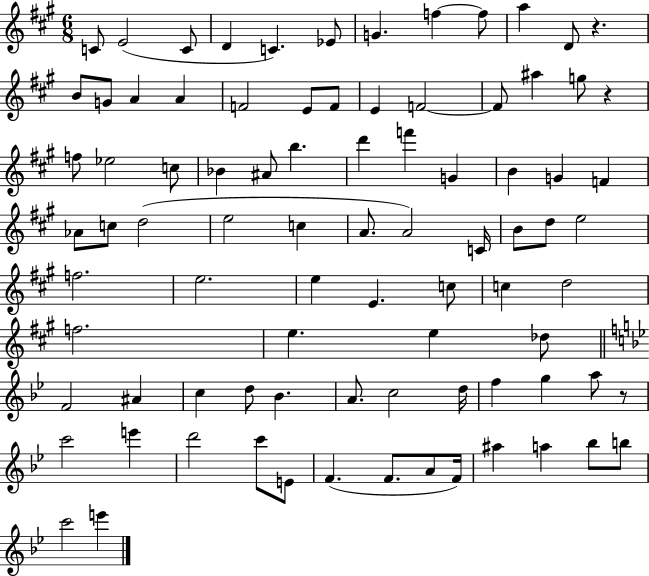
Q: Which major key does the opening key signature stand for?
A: A major